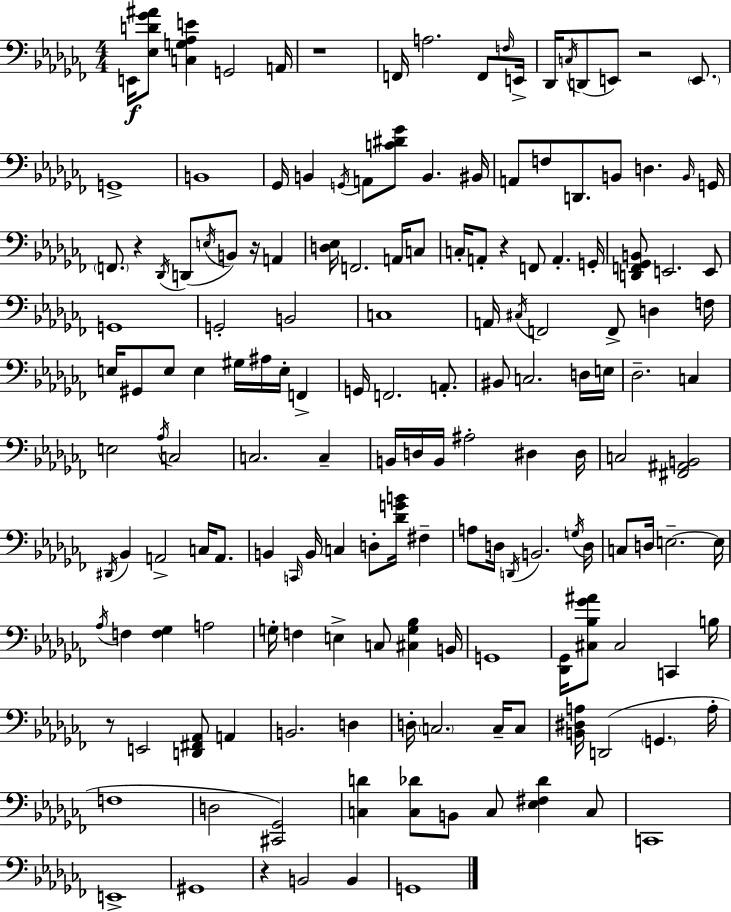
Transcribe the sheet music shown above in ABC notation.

X:1
T:
M:4/4
L:1/8
K:Abm clef=bass
!f!=E,,/2 [_E,=DG^A] [=C,=G,_A,=E]2 =G,,4 =A,,/2 | z8 | =F,,/2 =A,6 =F,, {=F,/2} !accent!=E,,/2 | D,,/2 {/=C,/2} (=D,, =E,,) z4 =E,,3/2 |
!accent!=G,,8 | =B,,8 | G,,/2 =B,,2 {/=G,,/2} =A,, [=C^D_G] =B,,3 ^B,,/2 | =A,, =F, =D,,3/2 =B,, =D,3 {=B,,/2} =G,,/2 |
=F,,3/2 z2 {/D,,/2} (=D,, {/=E,/2} =B,,) z/2 =A,,2 | [=D,E,]/2 =F,,6 =A,,/2 =C, | .=C,/2 .=A,, z2 =F,, .=A,,3 .=G,,/2 | [=D,,=F,,G,,=B,,] =E,,6 =E,, |
=G,,8 | .=G,,4 =B,,4 | =C,8 | =A,,/2 {/^C,/2} =F,,4 !accent!=F,, =D,2 =F,/2 |
=E,/2 ^G,, =E, =E,2 ^G,/2 ^A,/2 .=E,/2 !accent!=F,,2 | =G,,/2 =F,,6 .=A,,3/2 | ^B,, =C,6 =D,/2 =E,/2 | !tenuto!D,6 =C,2 |
=E,4 {/A,/2} =C,4 | =C,6 !tenuto!=C,2 | =B,,/2 =D,/2 =B,,/2 .^A,4 ^D,2 ^D,/2 | =C,4 [^F,,^A,,=B,,]4 |
{/^D,,/2} B,,2 !accent!=A,,4 =C,/2 =A,,3/2 | =B,,2 {=C,,/2} =B,,/2 =C,2 .=D, [_D=G=B]/2 !tenuto!^F,2 | =A, =D,/2 {/=D,,/2} =B,,6 {/=G,/2} =D,/2 | =C, =D,/2 !tenuto!=E,6- =E,/2 |
{/A,/2} =F,2 [=F,G,]2 =A,4 | .=G,/2 =F,2 !accent!=E,2 =C, [^C,=G,B,]2 =B,,/2 | =G,,8 | [D,,G,,]/2 [^C,B,G^A] ^C,4 =C,,2 =B,/2 |
z =E,,4 [=D,,^F,,A,,] =A,,2 | =B,,6 =D,2 | .=D,/2 =C,6 !tenuto!=C,/2 =C, | [=B,,^D,=A,]/2 (=D,,4 =G,,3 .=A,/2 |
=F,8 | =D,4 [^C,,G,,]4) | [=C,=D]2 [=C,_D] =B,, =C, [E,^F,_D]2 =C, | =C,,8 |
!accent!=E,,8 | ^G,,8 | z2 =B,,4 =B,,2 | =G,,8 |]